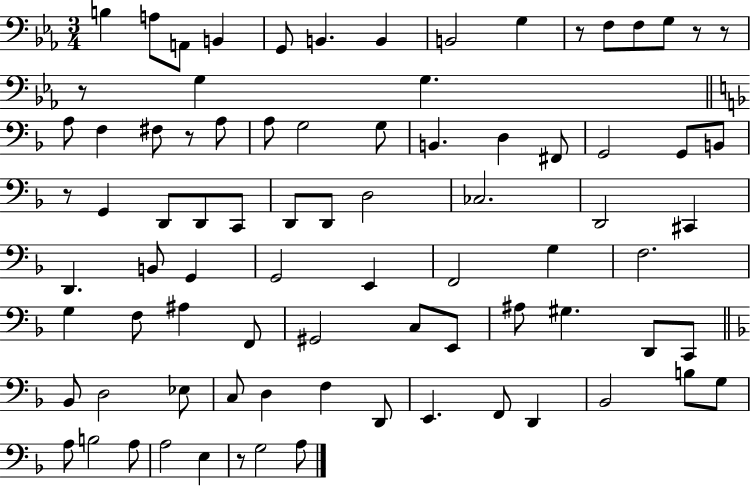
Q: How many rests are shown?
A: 7